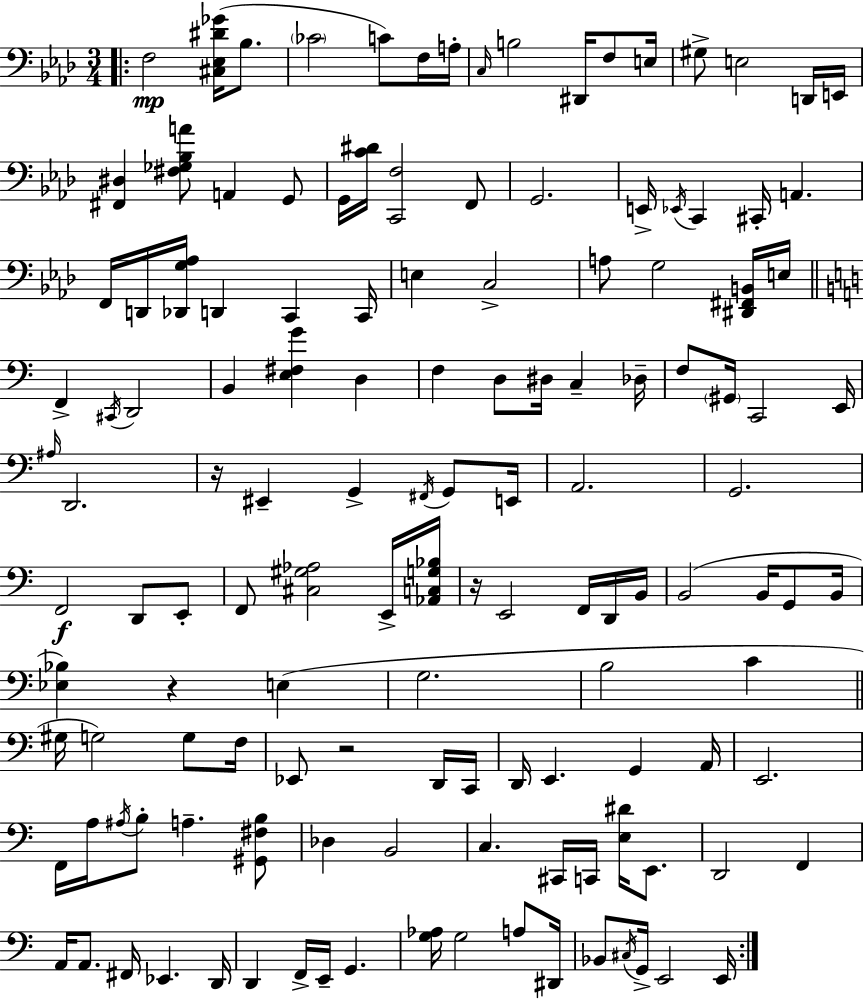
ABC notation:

X:1
T:
M:3/4
L:1/8
K:Ab clef=bass
|: !mp!F,4 ([^C,E,^D_G]/2 B,3/2 | _C4 =C) F,/2 .=A,/2 | {C,/2} =B,4 ^D,,/2 F, =E,/2 | !accent!^G, =E,4 =D,,/2 =E,,/2 |
[^F,,^D,]2 [^F,_G,B,=A] =A,,2 =G,, | G,,/2 [C^D]/2 [C,,F,]4 F,, | G,,6 | !accent!=E,,/2 {/_E,,/2} C,,2 .^C,,/2 =A,,3 |
F,,/2 =D,,/2 [_D,,G,A,]/2 =D,,2 C,,2 C,,/2 | =E,2 !accent!C,4 | =A, G,4 [^D,,^F,,=B,,]/2 =E,/2 ||
K:Am clef=bass
!accent!F,,2 {/^C,,/2} D,,4 | B,,2 [E,^F,G]2 D,2 | F,2 D, ^D,/2 !tenuto!C,2 !tenuto!_D,/2 | F, ^G,,/2 C,,4 E,,/2 |
{^A,/2} D,,6 | z/2 !tenuto!^E,,2 !accent!G,,2 {/^F,,/2} G,, =E,,/2 | A,,6 | G,,6 |
!f!F,,4 D,, .E,, | F,, [^C,^G,_A,]4 !accent!E,,/2 [_A,,=C,=G,_B,]/2 | z/2 E,,4 F,,/2 D,,/2 B,,/2 | (B,,4 B,,/2 G,, B,,/2 |
[_E,_B,]2) z2 (=E,2 | G,6 | B,4 C2 ||
K:C clef=bass
^G,/2 =G,4) =G, F,/2 | _E,, z4 D,,/2 C,,/2 | D,,/2 E,,3 G,,2 A,,/2 | E,,6 |
F,,/2 A,/2 {/^A,/2} .B, !tenuto!=A,3 [^G,,^F,B,] | _D,2 B,,4 | C,3 ^C,,/2 =C,,/2 [E,^D]/2 E,,3/2 | D,,4 F,,2 |
A,,/2 A,,3/2 ^F,,/2 _E,,3 D,,/2 | D,,2 !accent!F,,/2 !tenuto!E,,/2 G,,3 | [G,_A,]/2 G,4 =A, ^D,,/2 | _B,, {/^C,/2} !accent!G,,/2 E,,4 E,,/2 :|